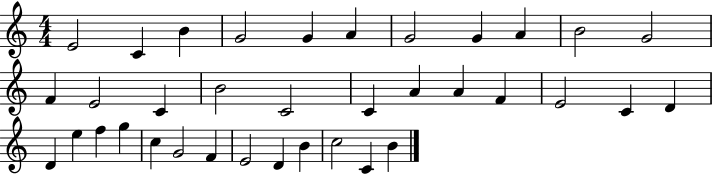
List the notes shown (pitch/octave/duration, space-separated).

E4/h C4/q B4/q G4/h G4/q A4/q G4/h G4/q A4/q B4/h G4/h F4/q E4/h C4/q B4/h C4/h C4/q A4/q A4/q F4/q E4/h C4/q D4/q D4/q E5/q F5/q G5/q C5/q G4/h F4/q E4/h D4/q B4/q C5/h C4/q B4/q